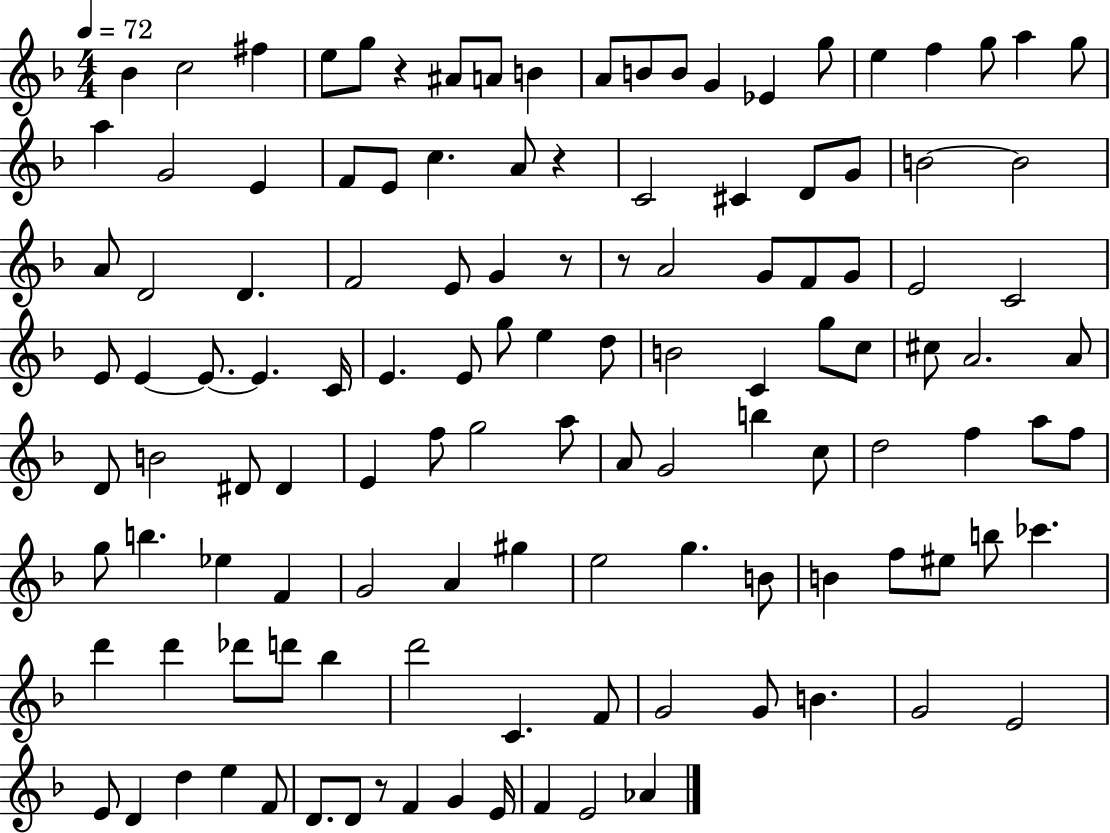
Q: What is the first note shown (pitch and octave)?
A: Bb4